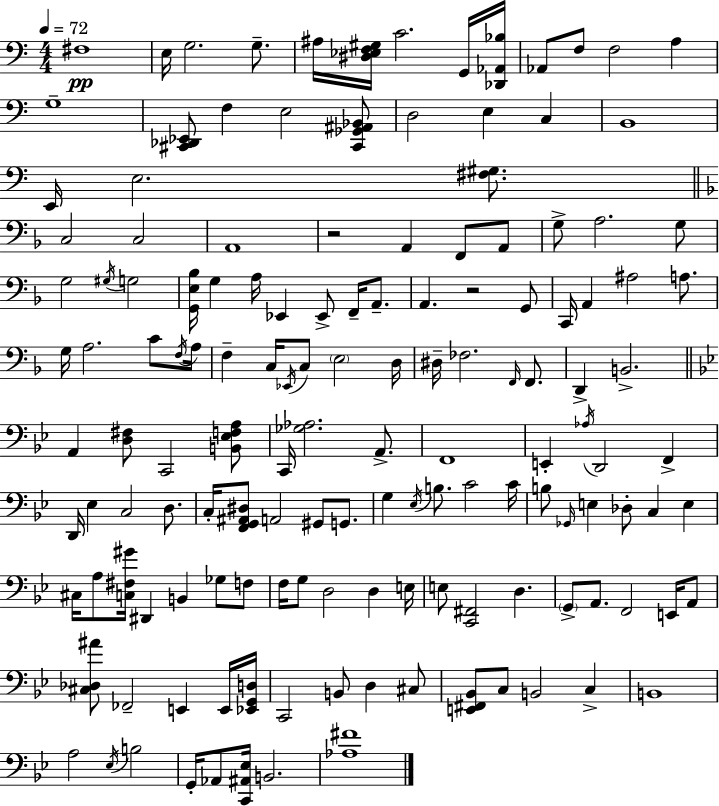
X:1
T:
M:4/4
L:1/8
Q:1/4=72
K:C clef=bass
!pp!^F,8 | E,/2 G,6 !tenuto!G,3/2 | ^A,/2 [^D,_E,F,^G,]/2 C6 =G,,/2 [_D,,_A,,_B,]/2 | _A,, F, F,4 =A,2 |
!tenuto!G,8 | [^C,,_D,,_E,,] F,2 =E,4 [^C,,_G,,^A,,_B,,] | D,4 E,2 C,2 | B,,8 |
E,,/2 E,6 [^F,^G,]3/2 ||
K:F clef=bass
C,4 C,4 | A,,8 | z4 A,,2 F,, A,, | !accent!G, A,6 G, |
G,4 {/^G,/2} =G,4 | [G,,E,B,]/2 G,2 A,/2 _E,,2 !accent!_E,, !tenuto!F,,/2 !tenuto!A,,3/2 | A,,3 z4 G,, | C,,/2 A,,2 ^A,4 =A,3/2 |
G,/2 A,6 C {/F,/2} A,/2 | !tenuto!F,2 C,/2 {/_E,,/2} C, =E,4 D,/2 | !tenuto!^D,/2 _F,6 {=F,,/2} =F,,3/2 | !accent!D,,2 !accent!=B,,6 ||
K:Gm clef=bass
A,,2 [D,^F,] C,,4 [=B,,E,=F,A,] | C,,/2 [_G,_A,]6 !accent!=A,,3/2 | F,,8 | .=E,,2 {/_A,/2} D,,4 !accent!F,,2 |
D,,/2 E,2 C,4 D,3/2 | .C,/2 [F,,G,,^A,,^D,] =A,,4 ^G,, =G,,3/2 | G,2 {/E,/2} =B,3/2 C4 C/2 | =B, {_G,,/2} =E,2 ._D, C,2 =E,2 |
^C,/2 A, [=C,^F,^G]/2 ^D,,2 =B,,2 _G, =F, | F,/2 G, D,4 D,2 =E,/2 | =E, [C,,^F,,]4 D,3 | !accent!G,, A,,3/2 F,,4 =E,,/2 A,, |
[^C,_D,^A] !tenuto!_F,,4 =E,,2 =E,,/2 [_E,,G,,=D,]/2 | C,,4 =B,, D,2 ^C, | [=E,,^F,,B,,] C, =B,,4 !accent!C,2 | =B,,8 |
A,4 {/E,/2} =B,4 | .G,,/2 _A,, [C,,^A,,E,]/2 =B,,6 | [_A,^F]8 |]